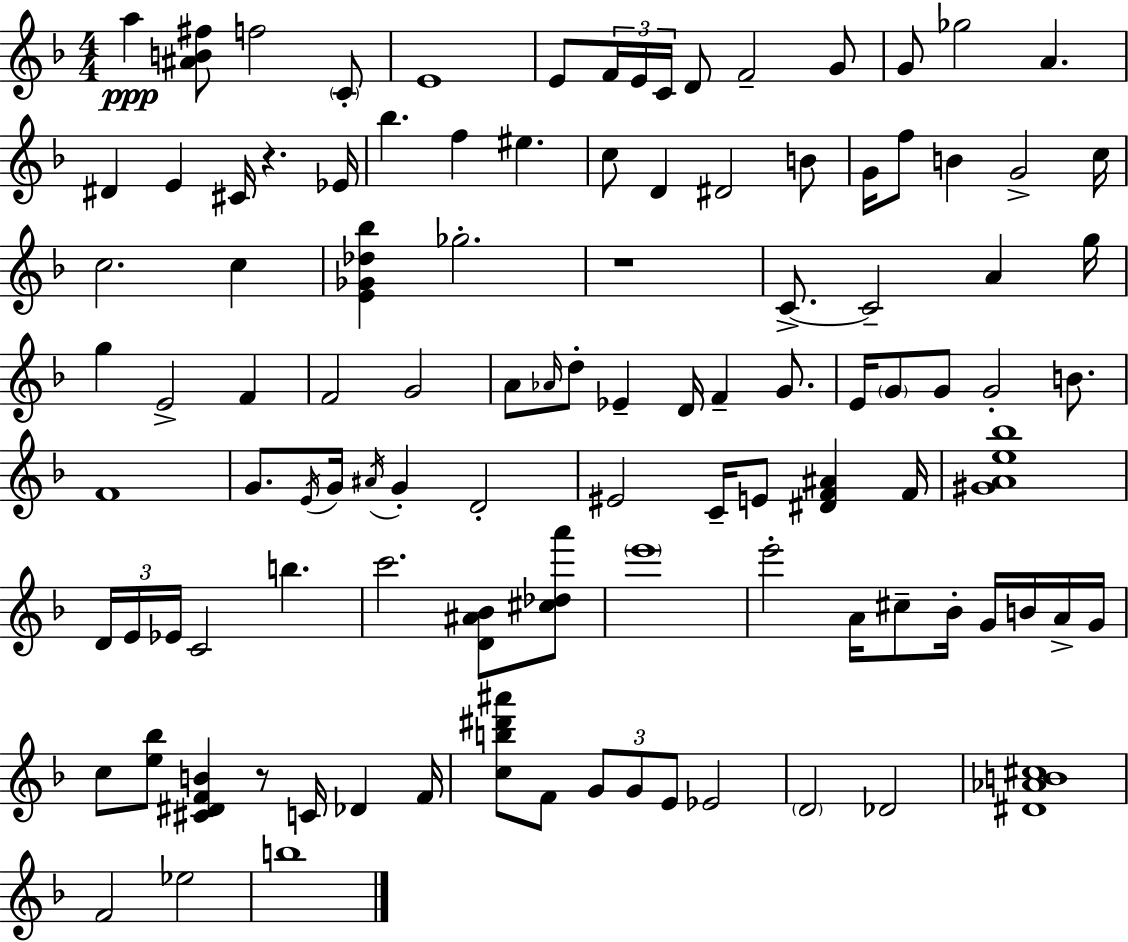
A5/q [A#4,B4,F#5]/e F5/h C4/e E4/w E4/e 3(F4/s E4/s C4/s) D4/e F4/h G4/e G4/e Gb5/h A4/q. D#4/q E4/q C#4/s R/q. Eb4/s Bb5/q. F5/q E#5/q. C5/e D4/q D#4/h B4/e G4/s F5/e B4/q G4/h C5/s C5/h. C5/q [E4,Gb4,Db5,Bb5]/q Gb5/h. R/w C4/e. C4/h A4/q G5/s G5/q E4/h F4/q F4/h G4/h A4/e {Ab4/s} D5/e Eb4/q D4/s F4/q G4/e. E4/s G4/e G4/e G4/h B4/e. F4/w G4/e. {E4/s} G4/s {A#4/s} G4/q D4/h E#4/h C4/s E4/e [D#4,F4,A#4]/q F4/s [G#4,A4,E5,Bb5]/w 3(D4/s E4/s Eb4/s) C4/h B5/q. C6/h. [D4,A#4,Bb4]/e [C#5,Db5,A6]/e E6/w E6/h A4/s C#5/e Bb4/s G4/s B4/s A4/s G4/s C5/e [E5,Bb5]/e [C#4,D#4,F4,B4]/q R/e C4/s Db4/q F4/s [C5,B5,D#6,A#6]/e F4/e 3(G4/e G4/e E4/e) Eb4/h D4/h Db4/h [D#4,Ab4,B4,C#5]/w F4/h Eb5/h B5/w